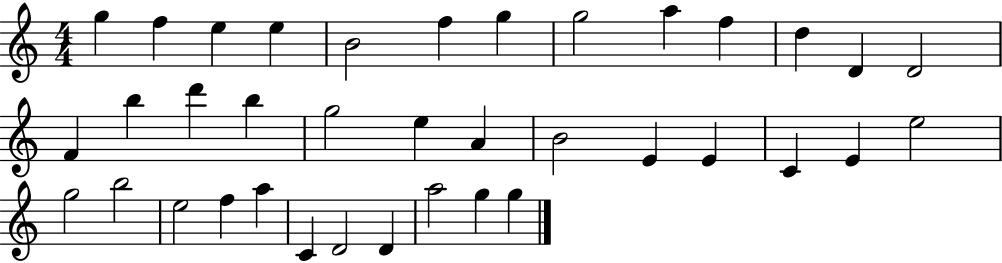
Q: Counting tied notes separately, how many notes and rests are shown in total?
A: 37